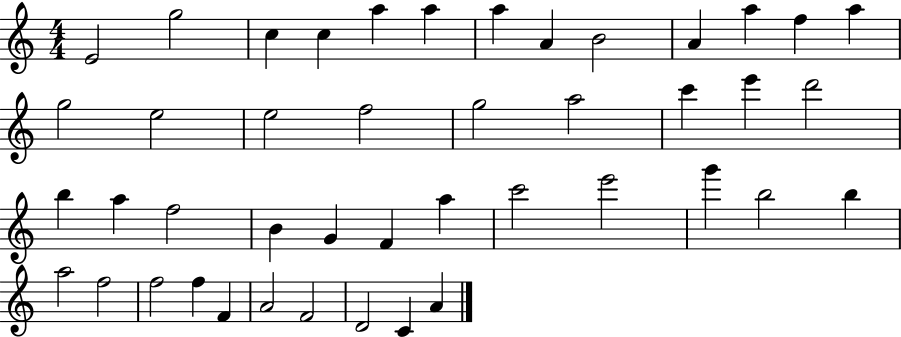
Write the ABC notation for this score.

X:1
T:
M:4/4
L:1/8
K:C
E4 g4 | c2 c2 a2 a2 | a2 A2 B4 | A2 a2 f2 a2 |
g4 e4 | e4 f4 | g4 a4 | c'2 e'2 d'4 |
b2 a2 f4 | B2 G2 F2 a2 | c'4 e'4 | g'2 b4 b2 |
a4 f4 | f4 f2 F2 | A4 F4 | D4 C2 A2 |]